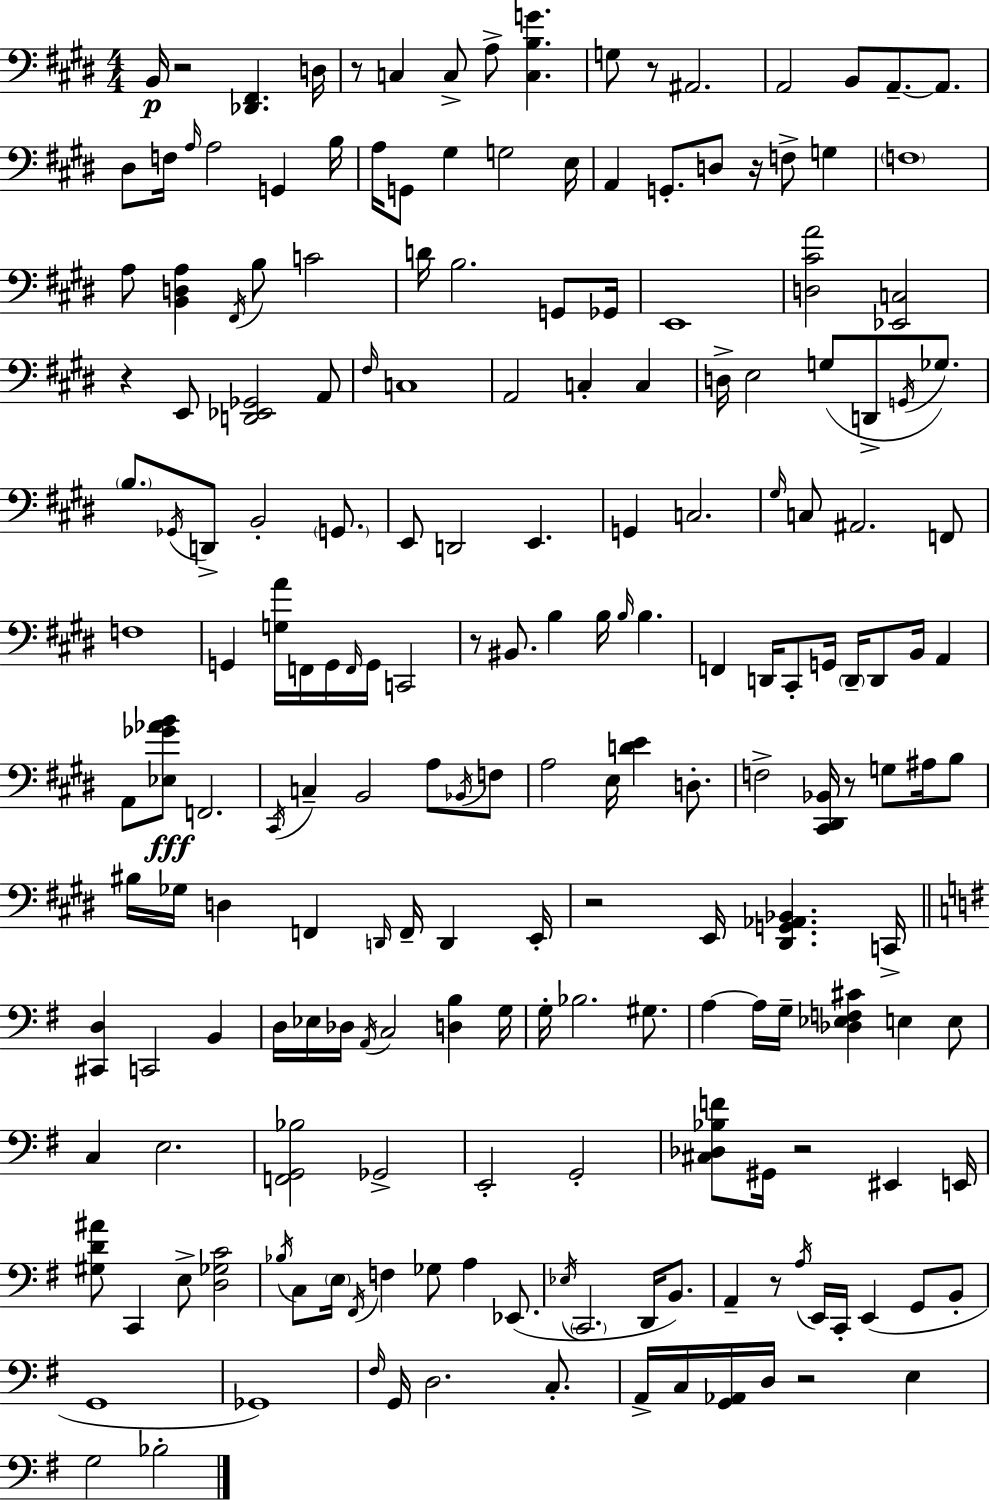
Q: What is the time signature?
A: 4/4